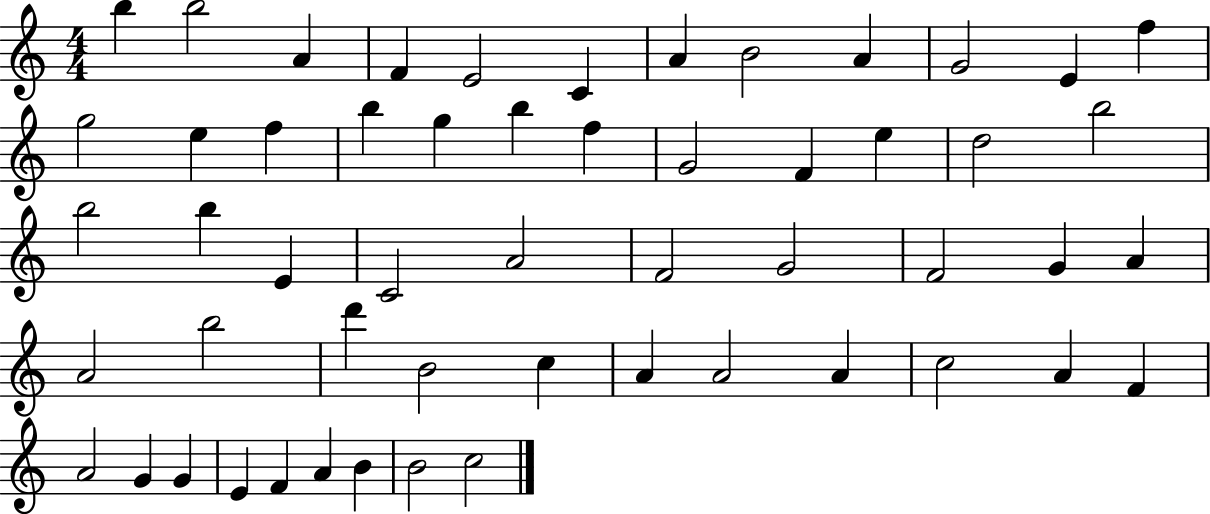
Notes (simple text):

B5/q B5/h A4/q F4/q E4/h C4/q A4/q B4/h A4/q G4/h E4/q F5/q G5/h E5/q F5/q B5/q G5/q B5/q F5/q G4/h F4/q E5/q D5/h B5/h B5/h B5/q E4/q C4/h A4/h F4/h G4/h F4/h G4/q A4/q A4/h B5/h D6/q B4/h C5/q A4/q A4/h A4/q C5/h A4/q F4/q A4/h G4/q G4/q E4/q F4/q A4/q B4/q B4/h C5/h